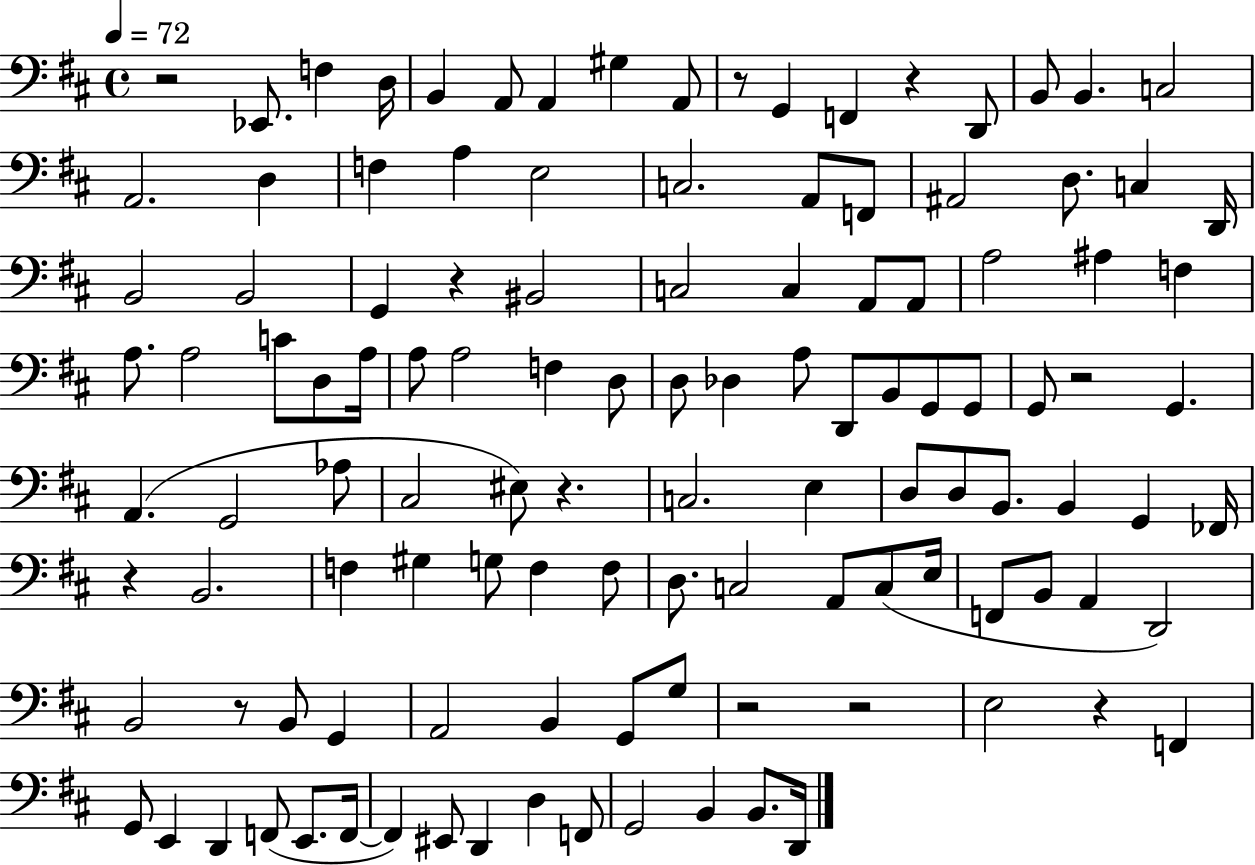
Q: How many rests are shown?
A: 11